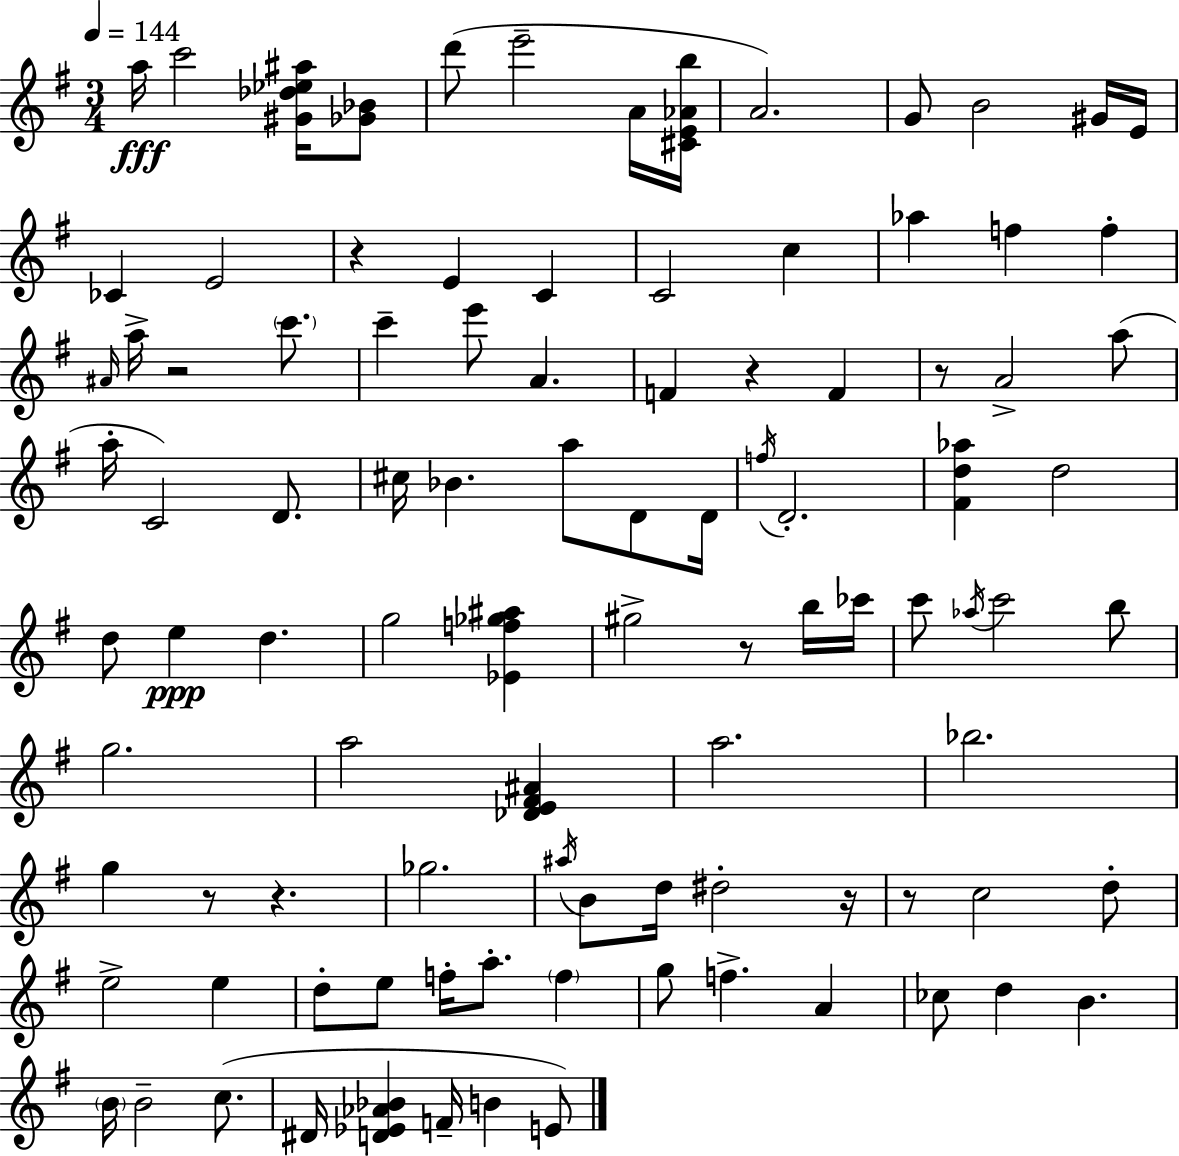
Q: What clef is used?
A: treble